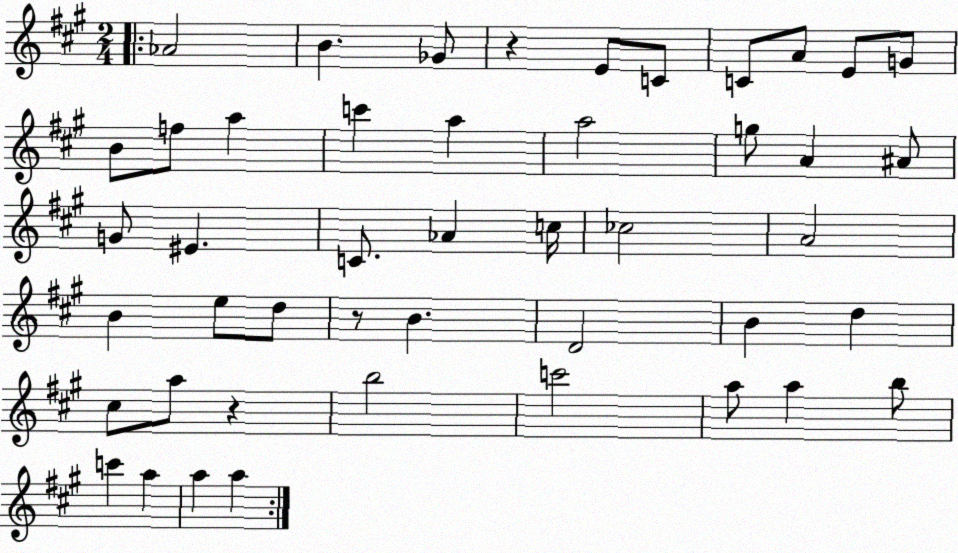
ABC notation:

X:1
T:
M:2/4
L:1/8
K:A
|: _A4 | B3 _G | z2 E =C | =C A E =G |
B =f a2 | =c'2 a2 | a4 | =g A2 ^A |
=G ^E3 | =C3/2 _A2 =c/2 | _c4 | A4 |
B2 e d | z B3 | D4 | B2 d2 |
c a z2 | b4 | =c'4 | a a2 b |
=c'2 a2 | a2 a2 :|